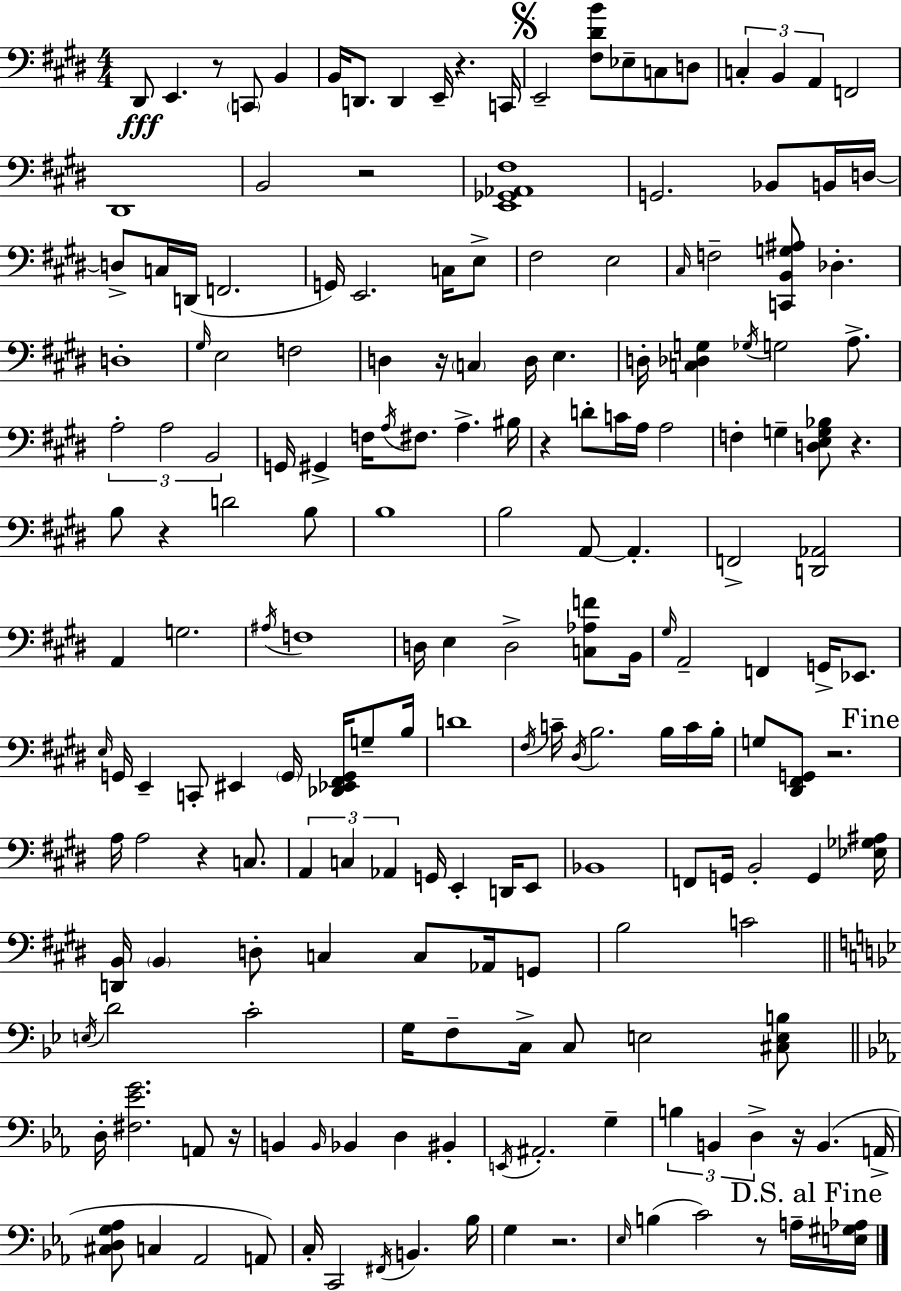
D#2/e E2/q. R/e C2/e B2/q B2/s D2/e. D2/q E2/s R/q. C2/s E2/h [F#3,D#4,B4]/e Eb3/e C3/e D3/e 3(C3/q B2/q A2/q) F2/h D#2/w B2/h R/h [E2,Gb2,Ab2,F#3]/w G2/h. Bb2/e B2/s D3/s D3/e C3/s D2/s F2/h. G2/s E2/h. C3/s E3/e F#3/h E3/h {C#3/s} F3/h [C2,B2,G3,A#3]/e Db3/q. D3/w {G#3/s} E3/h F3/h D3/q R/s C3/q D3/s E3/q. D3/s [C3,Db3,G3]/q {Gb3/s} G3/h A3/e. 3(A3/h A3/h B2/h) G2/s G#2/q F3/s {A3/s} F#3/e. A3/q. B#3/s R/q D4/e C4/s A3/s A3/h F3/q G3/q [D3,E3,G3,Bb3]/e R/q. B3/e R/q D4/h B3/e B3/w B3/h A2/e A2/q. F2/h [D2,Ab2]/h A2/q G3/h. {A#3/s} F3/w D3/s E3/q D3/h [C3,Ab3,F4]/e B2/s {G#3/s} A2/h F2/q G2/s Eb2/e. {E3/s} G2/s E2/q C2/e E#2/q G2/s [Db2,Eb2,F#2,G2]/s G3/e B3/s D4/w {F#3/s} C4/s {D#3/s} B3/h. B3/s C4/s B3/s G3/e [D#2,F#2,G2]/e R/h. A3/s A3/h R/q C3/e. 3(A2/q C3/q Ab2/q) G2/s E2/q D2/s E2/e Bb2/w F2/e G2/s B2/h G2/q [Eb3,Gb3,A#3]/s [D2,B2]/s B2/q D3/e C3/q C3/e Ab2/s G2/e B3/h C4/h {E3/s} D4/h C4/h G3/s F3/e C3/s C3/e E3/h [C#3,E3,B3]/e D3/s [F#3,Eb4,G4]/h. A2/e R/s B2/q {B2/s} Bb2/q D3/q B#2/q {E2/s} A#2/h. G3/q 3(B3/q B2/q D3/q) R/s B2/q. A2/s [C#3,D3,G3,Ab3]/e C3/q Ab2/h A2/e C3/s C2/h {F#2/s} B2/q. Bb3/s G3/q R/h. {Eb3/s} B3/q C4/h R/e A3/s [E3,G#3,Ab3]/s